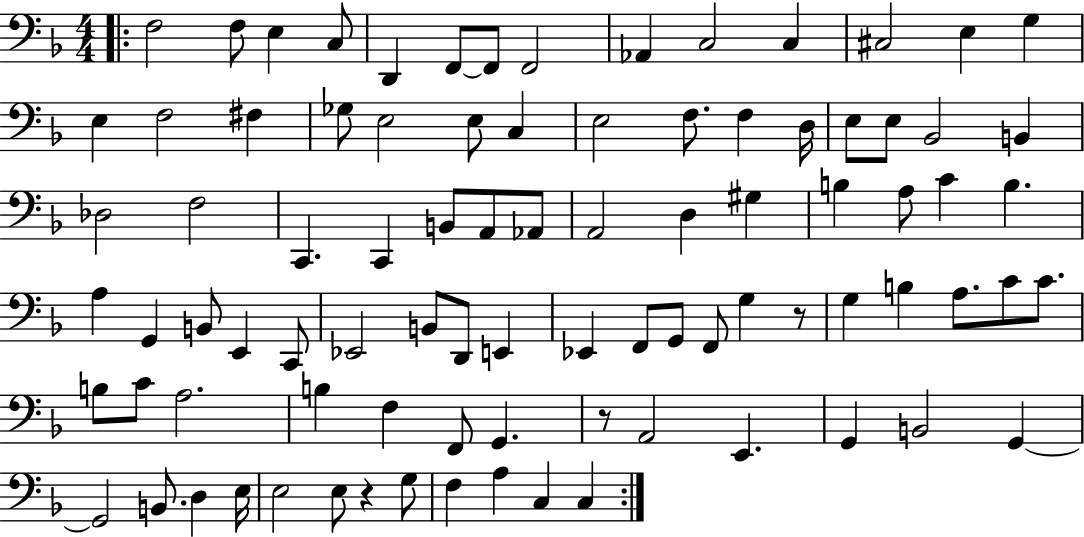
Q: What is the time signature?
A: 4/4